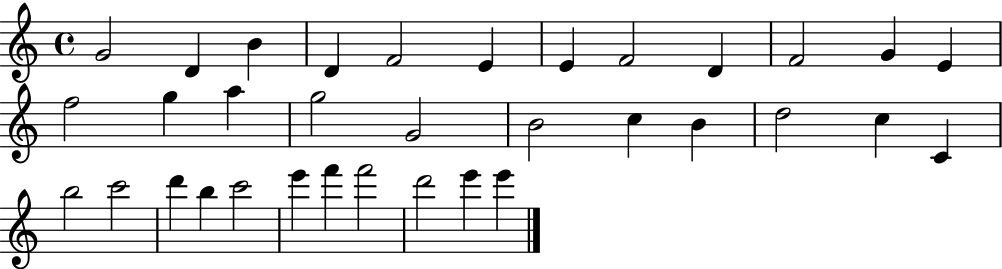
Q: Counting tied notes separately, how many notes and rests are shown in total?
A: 34